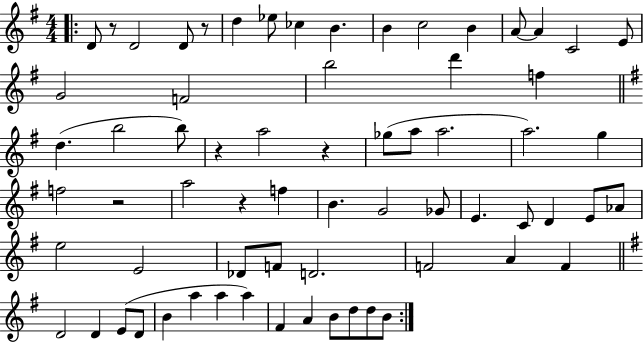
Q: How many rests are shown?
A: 6